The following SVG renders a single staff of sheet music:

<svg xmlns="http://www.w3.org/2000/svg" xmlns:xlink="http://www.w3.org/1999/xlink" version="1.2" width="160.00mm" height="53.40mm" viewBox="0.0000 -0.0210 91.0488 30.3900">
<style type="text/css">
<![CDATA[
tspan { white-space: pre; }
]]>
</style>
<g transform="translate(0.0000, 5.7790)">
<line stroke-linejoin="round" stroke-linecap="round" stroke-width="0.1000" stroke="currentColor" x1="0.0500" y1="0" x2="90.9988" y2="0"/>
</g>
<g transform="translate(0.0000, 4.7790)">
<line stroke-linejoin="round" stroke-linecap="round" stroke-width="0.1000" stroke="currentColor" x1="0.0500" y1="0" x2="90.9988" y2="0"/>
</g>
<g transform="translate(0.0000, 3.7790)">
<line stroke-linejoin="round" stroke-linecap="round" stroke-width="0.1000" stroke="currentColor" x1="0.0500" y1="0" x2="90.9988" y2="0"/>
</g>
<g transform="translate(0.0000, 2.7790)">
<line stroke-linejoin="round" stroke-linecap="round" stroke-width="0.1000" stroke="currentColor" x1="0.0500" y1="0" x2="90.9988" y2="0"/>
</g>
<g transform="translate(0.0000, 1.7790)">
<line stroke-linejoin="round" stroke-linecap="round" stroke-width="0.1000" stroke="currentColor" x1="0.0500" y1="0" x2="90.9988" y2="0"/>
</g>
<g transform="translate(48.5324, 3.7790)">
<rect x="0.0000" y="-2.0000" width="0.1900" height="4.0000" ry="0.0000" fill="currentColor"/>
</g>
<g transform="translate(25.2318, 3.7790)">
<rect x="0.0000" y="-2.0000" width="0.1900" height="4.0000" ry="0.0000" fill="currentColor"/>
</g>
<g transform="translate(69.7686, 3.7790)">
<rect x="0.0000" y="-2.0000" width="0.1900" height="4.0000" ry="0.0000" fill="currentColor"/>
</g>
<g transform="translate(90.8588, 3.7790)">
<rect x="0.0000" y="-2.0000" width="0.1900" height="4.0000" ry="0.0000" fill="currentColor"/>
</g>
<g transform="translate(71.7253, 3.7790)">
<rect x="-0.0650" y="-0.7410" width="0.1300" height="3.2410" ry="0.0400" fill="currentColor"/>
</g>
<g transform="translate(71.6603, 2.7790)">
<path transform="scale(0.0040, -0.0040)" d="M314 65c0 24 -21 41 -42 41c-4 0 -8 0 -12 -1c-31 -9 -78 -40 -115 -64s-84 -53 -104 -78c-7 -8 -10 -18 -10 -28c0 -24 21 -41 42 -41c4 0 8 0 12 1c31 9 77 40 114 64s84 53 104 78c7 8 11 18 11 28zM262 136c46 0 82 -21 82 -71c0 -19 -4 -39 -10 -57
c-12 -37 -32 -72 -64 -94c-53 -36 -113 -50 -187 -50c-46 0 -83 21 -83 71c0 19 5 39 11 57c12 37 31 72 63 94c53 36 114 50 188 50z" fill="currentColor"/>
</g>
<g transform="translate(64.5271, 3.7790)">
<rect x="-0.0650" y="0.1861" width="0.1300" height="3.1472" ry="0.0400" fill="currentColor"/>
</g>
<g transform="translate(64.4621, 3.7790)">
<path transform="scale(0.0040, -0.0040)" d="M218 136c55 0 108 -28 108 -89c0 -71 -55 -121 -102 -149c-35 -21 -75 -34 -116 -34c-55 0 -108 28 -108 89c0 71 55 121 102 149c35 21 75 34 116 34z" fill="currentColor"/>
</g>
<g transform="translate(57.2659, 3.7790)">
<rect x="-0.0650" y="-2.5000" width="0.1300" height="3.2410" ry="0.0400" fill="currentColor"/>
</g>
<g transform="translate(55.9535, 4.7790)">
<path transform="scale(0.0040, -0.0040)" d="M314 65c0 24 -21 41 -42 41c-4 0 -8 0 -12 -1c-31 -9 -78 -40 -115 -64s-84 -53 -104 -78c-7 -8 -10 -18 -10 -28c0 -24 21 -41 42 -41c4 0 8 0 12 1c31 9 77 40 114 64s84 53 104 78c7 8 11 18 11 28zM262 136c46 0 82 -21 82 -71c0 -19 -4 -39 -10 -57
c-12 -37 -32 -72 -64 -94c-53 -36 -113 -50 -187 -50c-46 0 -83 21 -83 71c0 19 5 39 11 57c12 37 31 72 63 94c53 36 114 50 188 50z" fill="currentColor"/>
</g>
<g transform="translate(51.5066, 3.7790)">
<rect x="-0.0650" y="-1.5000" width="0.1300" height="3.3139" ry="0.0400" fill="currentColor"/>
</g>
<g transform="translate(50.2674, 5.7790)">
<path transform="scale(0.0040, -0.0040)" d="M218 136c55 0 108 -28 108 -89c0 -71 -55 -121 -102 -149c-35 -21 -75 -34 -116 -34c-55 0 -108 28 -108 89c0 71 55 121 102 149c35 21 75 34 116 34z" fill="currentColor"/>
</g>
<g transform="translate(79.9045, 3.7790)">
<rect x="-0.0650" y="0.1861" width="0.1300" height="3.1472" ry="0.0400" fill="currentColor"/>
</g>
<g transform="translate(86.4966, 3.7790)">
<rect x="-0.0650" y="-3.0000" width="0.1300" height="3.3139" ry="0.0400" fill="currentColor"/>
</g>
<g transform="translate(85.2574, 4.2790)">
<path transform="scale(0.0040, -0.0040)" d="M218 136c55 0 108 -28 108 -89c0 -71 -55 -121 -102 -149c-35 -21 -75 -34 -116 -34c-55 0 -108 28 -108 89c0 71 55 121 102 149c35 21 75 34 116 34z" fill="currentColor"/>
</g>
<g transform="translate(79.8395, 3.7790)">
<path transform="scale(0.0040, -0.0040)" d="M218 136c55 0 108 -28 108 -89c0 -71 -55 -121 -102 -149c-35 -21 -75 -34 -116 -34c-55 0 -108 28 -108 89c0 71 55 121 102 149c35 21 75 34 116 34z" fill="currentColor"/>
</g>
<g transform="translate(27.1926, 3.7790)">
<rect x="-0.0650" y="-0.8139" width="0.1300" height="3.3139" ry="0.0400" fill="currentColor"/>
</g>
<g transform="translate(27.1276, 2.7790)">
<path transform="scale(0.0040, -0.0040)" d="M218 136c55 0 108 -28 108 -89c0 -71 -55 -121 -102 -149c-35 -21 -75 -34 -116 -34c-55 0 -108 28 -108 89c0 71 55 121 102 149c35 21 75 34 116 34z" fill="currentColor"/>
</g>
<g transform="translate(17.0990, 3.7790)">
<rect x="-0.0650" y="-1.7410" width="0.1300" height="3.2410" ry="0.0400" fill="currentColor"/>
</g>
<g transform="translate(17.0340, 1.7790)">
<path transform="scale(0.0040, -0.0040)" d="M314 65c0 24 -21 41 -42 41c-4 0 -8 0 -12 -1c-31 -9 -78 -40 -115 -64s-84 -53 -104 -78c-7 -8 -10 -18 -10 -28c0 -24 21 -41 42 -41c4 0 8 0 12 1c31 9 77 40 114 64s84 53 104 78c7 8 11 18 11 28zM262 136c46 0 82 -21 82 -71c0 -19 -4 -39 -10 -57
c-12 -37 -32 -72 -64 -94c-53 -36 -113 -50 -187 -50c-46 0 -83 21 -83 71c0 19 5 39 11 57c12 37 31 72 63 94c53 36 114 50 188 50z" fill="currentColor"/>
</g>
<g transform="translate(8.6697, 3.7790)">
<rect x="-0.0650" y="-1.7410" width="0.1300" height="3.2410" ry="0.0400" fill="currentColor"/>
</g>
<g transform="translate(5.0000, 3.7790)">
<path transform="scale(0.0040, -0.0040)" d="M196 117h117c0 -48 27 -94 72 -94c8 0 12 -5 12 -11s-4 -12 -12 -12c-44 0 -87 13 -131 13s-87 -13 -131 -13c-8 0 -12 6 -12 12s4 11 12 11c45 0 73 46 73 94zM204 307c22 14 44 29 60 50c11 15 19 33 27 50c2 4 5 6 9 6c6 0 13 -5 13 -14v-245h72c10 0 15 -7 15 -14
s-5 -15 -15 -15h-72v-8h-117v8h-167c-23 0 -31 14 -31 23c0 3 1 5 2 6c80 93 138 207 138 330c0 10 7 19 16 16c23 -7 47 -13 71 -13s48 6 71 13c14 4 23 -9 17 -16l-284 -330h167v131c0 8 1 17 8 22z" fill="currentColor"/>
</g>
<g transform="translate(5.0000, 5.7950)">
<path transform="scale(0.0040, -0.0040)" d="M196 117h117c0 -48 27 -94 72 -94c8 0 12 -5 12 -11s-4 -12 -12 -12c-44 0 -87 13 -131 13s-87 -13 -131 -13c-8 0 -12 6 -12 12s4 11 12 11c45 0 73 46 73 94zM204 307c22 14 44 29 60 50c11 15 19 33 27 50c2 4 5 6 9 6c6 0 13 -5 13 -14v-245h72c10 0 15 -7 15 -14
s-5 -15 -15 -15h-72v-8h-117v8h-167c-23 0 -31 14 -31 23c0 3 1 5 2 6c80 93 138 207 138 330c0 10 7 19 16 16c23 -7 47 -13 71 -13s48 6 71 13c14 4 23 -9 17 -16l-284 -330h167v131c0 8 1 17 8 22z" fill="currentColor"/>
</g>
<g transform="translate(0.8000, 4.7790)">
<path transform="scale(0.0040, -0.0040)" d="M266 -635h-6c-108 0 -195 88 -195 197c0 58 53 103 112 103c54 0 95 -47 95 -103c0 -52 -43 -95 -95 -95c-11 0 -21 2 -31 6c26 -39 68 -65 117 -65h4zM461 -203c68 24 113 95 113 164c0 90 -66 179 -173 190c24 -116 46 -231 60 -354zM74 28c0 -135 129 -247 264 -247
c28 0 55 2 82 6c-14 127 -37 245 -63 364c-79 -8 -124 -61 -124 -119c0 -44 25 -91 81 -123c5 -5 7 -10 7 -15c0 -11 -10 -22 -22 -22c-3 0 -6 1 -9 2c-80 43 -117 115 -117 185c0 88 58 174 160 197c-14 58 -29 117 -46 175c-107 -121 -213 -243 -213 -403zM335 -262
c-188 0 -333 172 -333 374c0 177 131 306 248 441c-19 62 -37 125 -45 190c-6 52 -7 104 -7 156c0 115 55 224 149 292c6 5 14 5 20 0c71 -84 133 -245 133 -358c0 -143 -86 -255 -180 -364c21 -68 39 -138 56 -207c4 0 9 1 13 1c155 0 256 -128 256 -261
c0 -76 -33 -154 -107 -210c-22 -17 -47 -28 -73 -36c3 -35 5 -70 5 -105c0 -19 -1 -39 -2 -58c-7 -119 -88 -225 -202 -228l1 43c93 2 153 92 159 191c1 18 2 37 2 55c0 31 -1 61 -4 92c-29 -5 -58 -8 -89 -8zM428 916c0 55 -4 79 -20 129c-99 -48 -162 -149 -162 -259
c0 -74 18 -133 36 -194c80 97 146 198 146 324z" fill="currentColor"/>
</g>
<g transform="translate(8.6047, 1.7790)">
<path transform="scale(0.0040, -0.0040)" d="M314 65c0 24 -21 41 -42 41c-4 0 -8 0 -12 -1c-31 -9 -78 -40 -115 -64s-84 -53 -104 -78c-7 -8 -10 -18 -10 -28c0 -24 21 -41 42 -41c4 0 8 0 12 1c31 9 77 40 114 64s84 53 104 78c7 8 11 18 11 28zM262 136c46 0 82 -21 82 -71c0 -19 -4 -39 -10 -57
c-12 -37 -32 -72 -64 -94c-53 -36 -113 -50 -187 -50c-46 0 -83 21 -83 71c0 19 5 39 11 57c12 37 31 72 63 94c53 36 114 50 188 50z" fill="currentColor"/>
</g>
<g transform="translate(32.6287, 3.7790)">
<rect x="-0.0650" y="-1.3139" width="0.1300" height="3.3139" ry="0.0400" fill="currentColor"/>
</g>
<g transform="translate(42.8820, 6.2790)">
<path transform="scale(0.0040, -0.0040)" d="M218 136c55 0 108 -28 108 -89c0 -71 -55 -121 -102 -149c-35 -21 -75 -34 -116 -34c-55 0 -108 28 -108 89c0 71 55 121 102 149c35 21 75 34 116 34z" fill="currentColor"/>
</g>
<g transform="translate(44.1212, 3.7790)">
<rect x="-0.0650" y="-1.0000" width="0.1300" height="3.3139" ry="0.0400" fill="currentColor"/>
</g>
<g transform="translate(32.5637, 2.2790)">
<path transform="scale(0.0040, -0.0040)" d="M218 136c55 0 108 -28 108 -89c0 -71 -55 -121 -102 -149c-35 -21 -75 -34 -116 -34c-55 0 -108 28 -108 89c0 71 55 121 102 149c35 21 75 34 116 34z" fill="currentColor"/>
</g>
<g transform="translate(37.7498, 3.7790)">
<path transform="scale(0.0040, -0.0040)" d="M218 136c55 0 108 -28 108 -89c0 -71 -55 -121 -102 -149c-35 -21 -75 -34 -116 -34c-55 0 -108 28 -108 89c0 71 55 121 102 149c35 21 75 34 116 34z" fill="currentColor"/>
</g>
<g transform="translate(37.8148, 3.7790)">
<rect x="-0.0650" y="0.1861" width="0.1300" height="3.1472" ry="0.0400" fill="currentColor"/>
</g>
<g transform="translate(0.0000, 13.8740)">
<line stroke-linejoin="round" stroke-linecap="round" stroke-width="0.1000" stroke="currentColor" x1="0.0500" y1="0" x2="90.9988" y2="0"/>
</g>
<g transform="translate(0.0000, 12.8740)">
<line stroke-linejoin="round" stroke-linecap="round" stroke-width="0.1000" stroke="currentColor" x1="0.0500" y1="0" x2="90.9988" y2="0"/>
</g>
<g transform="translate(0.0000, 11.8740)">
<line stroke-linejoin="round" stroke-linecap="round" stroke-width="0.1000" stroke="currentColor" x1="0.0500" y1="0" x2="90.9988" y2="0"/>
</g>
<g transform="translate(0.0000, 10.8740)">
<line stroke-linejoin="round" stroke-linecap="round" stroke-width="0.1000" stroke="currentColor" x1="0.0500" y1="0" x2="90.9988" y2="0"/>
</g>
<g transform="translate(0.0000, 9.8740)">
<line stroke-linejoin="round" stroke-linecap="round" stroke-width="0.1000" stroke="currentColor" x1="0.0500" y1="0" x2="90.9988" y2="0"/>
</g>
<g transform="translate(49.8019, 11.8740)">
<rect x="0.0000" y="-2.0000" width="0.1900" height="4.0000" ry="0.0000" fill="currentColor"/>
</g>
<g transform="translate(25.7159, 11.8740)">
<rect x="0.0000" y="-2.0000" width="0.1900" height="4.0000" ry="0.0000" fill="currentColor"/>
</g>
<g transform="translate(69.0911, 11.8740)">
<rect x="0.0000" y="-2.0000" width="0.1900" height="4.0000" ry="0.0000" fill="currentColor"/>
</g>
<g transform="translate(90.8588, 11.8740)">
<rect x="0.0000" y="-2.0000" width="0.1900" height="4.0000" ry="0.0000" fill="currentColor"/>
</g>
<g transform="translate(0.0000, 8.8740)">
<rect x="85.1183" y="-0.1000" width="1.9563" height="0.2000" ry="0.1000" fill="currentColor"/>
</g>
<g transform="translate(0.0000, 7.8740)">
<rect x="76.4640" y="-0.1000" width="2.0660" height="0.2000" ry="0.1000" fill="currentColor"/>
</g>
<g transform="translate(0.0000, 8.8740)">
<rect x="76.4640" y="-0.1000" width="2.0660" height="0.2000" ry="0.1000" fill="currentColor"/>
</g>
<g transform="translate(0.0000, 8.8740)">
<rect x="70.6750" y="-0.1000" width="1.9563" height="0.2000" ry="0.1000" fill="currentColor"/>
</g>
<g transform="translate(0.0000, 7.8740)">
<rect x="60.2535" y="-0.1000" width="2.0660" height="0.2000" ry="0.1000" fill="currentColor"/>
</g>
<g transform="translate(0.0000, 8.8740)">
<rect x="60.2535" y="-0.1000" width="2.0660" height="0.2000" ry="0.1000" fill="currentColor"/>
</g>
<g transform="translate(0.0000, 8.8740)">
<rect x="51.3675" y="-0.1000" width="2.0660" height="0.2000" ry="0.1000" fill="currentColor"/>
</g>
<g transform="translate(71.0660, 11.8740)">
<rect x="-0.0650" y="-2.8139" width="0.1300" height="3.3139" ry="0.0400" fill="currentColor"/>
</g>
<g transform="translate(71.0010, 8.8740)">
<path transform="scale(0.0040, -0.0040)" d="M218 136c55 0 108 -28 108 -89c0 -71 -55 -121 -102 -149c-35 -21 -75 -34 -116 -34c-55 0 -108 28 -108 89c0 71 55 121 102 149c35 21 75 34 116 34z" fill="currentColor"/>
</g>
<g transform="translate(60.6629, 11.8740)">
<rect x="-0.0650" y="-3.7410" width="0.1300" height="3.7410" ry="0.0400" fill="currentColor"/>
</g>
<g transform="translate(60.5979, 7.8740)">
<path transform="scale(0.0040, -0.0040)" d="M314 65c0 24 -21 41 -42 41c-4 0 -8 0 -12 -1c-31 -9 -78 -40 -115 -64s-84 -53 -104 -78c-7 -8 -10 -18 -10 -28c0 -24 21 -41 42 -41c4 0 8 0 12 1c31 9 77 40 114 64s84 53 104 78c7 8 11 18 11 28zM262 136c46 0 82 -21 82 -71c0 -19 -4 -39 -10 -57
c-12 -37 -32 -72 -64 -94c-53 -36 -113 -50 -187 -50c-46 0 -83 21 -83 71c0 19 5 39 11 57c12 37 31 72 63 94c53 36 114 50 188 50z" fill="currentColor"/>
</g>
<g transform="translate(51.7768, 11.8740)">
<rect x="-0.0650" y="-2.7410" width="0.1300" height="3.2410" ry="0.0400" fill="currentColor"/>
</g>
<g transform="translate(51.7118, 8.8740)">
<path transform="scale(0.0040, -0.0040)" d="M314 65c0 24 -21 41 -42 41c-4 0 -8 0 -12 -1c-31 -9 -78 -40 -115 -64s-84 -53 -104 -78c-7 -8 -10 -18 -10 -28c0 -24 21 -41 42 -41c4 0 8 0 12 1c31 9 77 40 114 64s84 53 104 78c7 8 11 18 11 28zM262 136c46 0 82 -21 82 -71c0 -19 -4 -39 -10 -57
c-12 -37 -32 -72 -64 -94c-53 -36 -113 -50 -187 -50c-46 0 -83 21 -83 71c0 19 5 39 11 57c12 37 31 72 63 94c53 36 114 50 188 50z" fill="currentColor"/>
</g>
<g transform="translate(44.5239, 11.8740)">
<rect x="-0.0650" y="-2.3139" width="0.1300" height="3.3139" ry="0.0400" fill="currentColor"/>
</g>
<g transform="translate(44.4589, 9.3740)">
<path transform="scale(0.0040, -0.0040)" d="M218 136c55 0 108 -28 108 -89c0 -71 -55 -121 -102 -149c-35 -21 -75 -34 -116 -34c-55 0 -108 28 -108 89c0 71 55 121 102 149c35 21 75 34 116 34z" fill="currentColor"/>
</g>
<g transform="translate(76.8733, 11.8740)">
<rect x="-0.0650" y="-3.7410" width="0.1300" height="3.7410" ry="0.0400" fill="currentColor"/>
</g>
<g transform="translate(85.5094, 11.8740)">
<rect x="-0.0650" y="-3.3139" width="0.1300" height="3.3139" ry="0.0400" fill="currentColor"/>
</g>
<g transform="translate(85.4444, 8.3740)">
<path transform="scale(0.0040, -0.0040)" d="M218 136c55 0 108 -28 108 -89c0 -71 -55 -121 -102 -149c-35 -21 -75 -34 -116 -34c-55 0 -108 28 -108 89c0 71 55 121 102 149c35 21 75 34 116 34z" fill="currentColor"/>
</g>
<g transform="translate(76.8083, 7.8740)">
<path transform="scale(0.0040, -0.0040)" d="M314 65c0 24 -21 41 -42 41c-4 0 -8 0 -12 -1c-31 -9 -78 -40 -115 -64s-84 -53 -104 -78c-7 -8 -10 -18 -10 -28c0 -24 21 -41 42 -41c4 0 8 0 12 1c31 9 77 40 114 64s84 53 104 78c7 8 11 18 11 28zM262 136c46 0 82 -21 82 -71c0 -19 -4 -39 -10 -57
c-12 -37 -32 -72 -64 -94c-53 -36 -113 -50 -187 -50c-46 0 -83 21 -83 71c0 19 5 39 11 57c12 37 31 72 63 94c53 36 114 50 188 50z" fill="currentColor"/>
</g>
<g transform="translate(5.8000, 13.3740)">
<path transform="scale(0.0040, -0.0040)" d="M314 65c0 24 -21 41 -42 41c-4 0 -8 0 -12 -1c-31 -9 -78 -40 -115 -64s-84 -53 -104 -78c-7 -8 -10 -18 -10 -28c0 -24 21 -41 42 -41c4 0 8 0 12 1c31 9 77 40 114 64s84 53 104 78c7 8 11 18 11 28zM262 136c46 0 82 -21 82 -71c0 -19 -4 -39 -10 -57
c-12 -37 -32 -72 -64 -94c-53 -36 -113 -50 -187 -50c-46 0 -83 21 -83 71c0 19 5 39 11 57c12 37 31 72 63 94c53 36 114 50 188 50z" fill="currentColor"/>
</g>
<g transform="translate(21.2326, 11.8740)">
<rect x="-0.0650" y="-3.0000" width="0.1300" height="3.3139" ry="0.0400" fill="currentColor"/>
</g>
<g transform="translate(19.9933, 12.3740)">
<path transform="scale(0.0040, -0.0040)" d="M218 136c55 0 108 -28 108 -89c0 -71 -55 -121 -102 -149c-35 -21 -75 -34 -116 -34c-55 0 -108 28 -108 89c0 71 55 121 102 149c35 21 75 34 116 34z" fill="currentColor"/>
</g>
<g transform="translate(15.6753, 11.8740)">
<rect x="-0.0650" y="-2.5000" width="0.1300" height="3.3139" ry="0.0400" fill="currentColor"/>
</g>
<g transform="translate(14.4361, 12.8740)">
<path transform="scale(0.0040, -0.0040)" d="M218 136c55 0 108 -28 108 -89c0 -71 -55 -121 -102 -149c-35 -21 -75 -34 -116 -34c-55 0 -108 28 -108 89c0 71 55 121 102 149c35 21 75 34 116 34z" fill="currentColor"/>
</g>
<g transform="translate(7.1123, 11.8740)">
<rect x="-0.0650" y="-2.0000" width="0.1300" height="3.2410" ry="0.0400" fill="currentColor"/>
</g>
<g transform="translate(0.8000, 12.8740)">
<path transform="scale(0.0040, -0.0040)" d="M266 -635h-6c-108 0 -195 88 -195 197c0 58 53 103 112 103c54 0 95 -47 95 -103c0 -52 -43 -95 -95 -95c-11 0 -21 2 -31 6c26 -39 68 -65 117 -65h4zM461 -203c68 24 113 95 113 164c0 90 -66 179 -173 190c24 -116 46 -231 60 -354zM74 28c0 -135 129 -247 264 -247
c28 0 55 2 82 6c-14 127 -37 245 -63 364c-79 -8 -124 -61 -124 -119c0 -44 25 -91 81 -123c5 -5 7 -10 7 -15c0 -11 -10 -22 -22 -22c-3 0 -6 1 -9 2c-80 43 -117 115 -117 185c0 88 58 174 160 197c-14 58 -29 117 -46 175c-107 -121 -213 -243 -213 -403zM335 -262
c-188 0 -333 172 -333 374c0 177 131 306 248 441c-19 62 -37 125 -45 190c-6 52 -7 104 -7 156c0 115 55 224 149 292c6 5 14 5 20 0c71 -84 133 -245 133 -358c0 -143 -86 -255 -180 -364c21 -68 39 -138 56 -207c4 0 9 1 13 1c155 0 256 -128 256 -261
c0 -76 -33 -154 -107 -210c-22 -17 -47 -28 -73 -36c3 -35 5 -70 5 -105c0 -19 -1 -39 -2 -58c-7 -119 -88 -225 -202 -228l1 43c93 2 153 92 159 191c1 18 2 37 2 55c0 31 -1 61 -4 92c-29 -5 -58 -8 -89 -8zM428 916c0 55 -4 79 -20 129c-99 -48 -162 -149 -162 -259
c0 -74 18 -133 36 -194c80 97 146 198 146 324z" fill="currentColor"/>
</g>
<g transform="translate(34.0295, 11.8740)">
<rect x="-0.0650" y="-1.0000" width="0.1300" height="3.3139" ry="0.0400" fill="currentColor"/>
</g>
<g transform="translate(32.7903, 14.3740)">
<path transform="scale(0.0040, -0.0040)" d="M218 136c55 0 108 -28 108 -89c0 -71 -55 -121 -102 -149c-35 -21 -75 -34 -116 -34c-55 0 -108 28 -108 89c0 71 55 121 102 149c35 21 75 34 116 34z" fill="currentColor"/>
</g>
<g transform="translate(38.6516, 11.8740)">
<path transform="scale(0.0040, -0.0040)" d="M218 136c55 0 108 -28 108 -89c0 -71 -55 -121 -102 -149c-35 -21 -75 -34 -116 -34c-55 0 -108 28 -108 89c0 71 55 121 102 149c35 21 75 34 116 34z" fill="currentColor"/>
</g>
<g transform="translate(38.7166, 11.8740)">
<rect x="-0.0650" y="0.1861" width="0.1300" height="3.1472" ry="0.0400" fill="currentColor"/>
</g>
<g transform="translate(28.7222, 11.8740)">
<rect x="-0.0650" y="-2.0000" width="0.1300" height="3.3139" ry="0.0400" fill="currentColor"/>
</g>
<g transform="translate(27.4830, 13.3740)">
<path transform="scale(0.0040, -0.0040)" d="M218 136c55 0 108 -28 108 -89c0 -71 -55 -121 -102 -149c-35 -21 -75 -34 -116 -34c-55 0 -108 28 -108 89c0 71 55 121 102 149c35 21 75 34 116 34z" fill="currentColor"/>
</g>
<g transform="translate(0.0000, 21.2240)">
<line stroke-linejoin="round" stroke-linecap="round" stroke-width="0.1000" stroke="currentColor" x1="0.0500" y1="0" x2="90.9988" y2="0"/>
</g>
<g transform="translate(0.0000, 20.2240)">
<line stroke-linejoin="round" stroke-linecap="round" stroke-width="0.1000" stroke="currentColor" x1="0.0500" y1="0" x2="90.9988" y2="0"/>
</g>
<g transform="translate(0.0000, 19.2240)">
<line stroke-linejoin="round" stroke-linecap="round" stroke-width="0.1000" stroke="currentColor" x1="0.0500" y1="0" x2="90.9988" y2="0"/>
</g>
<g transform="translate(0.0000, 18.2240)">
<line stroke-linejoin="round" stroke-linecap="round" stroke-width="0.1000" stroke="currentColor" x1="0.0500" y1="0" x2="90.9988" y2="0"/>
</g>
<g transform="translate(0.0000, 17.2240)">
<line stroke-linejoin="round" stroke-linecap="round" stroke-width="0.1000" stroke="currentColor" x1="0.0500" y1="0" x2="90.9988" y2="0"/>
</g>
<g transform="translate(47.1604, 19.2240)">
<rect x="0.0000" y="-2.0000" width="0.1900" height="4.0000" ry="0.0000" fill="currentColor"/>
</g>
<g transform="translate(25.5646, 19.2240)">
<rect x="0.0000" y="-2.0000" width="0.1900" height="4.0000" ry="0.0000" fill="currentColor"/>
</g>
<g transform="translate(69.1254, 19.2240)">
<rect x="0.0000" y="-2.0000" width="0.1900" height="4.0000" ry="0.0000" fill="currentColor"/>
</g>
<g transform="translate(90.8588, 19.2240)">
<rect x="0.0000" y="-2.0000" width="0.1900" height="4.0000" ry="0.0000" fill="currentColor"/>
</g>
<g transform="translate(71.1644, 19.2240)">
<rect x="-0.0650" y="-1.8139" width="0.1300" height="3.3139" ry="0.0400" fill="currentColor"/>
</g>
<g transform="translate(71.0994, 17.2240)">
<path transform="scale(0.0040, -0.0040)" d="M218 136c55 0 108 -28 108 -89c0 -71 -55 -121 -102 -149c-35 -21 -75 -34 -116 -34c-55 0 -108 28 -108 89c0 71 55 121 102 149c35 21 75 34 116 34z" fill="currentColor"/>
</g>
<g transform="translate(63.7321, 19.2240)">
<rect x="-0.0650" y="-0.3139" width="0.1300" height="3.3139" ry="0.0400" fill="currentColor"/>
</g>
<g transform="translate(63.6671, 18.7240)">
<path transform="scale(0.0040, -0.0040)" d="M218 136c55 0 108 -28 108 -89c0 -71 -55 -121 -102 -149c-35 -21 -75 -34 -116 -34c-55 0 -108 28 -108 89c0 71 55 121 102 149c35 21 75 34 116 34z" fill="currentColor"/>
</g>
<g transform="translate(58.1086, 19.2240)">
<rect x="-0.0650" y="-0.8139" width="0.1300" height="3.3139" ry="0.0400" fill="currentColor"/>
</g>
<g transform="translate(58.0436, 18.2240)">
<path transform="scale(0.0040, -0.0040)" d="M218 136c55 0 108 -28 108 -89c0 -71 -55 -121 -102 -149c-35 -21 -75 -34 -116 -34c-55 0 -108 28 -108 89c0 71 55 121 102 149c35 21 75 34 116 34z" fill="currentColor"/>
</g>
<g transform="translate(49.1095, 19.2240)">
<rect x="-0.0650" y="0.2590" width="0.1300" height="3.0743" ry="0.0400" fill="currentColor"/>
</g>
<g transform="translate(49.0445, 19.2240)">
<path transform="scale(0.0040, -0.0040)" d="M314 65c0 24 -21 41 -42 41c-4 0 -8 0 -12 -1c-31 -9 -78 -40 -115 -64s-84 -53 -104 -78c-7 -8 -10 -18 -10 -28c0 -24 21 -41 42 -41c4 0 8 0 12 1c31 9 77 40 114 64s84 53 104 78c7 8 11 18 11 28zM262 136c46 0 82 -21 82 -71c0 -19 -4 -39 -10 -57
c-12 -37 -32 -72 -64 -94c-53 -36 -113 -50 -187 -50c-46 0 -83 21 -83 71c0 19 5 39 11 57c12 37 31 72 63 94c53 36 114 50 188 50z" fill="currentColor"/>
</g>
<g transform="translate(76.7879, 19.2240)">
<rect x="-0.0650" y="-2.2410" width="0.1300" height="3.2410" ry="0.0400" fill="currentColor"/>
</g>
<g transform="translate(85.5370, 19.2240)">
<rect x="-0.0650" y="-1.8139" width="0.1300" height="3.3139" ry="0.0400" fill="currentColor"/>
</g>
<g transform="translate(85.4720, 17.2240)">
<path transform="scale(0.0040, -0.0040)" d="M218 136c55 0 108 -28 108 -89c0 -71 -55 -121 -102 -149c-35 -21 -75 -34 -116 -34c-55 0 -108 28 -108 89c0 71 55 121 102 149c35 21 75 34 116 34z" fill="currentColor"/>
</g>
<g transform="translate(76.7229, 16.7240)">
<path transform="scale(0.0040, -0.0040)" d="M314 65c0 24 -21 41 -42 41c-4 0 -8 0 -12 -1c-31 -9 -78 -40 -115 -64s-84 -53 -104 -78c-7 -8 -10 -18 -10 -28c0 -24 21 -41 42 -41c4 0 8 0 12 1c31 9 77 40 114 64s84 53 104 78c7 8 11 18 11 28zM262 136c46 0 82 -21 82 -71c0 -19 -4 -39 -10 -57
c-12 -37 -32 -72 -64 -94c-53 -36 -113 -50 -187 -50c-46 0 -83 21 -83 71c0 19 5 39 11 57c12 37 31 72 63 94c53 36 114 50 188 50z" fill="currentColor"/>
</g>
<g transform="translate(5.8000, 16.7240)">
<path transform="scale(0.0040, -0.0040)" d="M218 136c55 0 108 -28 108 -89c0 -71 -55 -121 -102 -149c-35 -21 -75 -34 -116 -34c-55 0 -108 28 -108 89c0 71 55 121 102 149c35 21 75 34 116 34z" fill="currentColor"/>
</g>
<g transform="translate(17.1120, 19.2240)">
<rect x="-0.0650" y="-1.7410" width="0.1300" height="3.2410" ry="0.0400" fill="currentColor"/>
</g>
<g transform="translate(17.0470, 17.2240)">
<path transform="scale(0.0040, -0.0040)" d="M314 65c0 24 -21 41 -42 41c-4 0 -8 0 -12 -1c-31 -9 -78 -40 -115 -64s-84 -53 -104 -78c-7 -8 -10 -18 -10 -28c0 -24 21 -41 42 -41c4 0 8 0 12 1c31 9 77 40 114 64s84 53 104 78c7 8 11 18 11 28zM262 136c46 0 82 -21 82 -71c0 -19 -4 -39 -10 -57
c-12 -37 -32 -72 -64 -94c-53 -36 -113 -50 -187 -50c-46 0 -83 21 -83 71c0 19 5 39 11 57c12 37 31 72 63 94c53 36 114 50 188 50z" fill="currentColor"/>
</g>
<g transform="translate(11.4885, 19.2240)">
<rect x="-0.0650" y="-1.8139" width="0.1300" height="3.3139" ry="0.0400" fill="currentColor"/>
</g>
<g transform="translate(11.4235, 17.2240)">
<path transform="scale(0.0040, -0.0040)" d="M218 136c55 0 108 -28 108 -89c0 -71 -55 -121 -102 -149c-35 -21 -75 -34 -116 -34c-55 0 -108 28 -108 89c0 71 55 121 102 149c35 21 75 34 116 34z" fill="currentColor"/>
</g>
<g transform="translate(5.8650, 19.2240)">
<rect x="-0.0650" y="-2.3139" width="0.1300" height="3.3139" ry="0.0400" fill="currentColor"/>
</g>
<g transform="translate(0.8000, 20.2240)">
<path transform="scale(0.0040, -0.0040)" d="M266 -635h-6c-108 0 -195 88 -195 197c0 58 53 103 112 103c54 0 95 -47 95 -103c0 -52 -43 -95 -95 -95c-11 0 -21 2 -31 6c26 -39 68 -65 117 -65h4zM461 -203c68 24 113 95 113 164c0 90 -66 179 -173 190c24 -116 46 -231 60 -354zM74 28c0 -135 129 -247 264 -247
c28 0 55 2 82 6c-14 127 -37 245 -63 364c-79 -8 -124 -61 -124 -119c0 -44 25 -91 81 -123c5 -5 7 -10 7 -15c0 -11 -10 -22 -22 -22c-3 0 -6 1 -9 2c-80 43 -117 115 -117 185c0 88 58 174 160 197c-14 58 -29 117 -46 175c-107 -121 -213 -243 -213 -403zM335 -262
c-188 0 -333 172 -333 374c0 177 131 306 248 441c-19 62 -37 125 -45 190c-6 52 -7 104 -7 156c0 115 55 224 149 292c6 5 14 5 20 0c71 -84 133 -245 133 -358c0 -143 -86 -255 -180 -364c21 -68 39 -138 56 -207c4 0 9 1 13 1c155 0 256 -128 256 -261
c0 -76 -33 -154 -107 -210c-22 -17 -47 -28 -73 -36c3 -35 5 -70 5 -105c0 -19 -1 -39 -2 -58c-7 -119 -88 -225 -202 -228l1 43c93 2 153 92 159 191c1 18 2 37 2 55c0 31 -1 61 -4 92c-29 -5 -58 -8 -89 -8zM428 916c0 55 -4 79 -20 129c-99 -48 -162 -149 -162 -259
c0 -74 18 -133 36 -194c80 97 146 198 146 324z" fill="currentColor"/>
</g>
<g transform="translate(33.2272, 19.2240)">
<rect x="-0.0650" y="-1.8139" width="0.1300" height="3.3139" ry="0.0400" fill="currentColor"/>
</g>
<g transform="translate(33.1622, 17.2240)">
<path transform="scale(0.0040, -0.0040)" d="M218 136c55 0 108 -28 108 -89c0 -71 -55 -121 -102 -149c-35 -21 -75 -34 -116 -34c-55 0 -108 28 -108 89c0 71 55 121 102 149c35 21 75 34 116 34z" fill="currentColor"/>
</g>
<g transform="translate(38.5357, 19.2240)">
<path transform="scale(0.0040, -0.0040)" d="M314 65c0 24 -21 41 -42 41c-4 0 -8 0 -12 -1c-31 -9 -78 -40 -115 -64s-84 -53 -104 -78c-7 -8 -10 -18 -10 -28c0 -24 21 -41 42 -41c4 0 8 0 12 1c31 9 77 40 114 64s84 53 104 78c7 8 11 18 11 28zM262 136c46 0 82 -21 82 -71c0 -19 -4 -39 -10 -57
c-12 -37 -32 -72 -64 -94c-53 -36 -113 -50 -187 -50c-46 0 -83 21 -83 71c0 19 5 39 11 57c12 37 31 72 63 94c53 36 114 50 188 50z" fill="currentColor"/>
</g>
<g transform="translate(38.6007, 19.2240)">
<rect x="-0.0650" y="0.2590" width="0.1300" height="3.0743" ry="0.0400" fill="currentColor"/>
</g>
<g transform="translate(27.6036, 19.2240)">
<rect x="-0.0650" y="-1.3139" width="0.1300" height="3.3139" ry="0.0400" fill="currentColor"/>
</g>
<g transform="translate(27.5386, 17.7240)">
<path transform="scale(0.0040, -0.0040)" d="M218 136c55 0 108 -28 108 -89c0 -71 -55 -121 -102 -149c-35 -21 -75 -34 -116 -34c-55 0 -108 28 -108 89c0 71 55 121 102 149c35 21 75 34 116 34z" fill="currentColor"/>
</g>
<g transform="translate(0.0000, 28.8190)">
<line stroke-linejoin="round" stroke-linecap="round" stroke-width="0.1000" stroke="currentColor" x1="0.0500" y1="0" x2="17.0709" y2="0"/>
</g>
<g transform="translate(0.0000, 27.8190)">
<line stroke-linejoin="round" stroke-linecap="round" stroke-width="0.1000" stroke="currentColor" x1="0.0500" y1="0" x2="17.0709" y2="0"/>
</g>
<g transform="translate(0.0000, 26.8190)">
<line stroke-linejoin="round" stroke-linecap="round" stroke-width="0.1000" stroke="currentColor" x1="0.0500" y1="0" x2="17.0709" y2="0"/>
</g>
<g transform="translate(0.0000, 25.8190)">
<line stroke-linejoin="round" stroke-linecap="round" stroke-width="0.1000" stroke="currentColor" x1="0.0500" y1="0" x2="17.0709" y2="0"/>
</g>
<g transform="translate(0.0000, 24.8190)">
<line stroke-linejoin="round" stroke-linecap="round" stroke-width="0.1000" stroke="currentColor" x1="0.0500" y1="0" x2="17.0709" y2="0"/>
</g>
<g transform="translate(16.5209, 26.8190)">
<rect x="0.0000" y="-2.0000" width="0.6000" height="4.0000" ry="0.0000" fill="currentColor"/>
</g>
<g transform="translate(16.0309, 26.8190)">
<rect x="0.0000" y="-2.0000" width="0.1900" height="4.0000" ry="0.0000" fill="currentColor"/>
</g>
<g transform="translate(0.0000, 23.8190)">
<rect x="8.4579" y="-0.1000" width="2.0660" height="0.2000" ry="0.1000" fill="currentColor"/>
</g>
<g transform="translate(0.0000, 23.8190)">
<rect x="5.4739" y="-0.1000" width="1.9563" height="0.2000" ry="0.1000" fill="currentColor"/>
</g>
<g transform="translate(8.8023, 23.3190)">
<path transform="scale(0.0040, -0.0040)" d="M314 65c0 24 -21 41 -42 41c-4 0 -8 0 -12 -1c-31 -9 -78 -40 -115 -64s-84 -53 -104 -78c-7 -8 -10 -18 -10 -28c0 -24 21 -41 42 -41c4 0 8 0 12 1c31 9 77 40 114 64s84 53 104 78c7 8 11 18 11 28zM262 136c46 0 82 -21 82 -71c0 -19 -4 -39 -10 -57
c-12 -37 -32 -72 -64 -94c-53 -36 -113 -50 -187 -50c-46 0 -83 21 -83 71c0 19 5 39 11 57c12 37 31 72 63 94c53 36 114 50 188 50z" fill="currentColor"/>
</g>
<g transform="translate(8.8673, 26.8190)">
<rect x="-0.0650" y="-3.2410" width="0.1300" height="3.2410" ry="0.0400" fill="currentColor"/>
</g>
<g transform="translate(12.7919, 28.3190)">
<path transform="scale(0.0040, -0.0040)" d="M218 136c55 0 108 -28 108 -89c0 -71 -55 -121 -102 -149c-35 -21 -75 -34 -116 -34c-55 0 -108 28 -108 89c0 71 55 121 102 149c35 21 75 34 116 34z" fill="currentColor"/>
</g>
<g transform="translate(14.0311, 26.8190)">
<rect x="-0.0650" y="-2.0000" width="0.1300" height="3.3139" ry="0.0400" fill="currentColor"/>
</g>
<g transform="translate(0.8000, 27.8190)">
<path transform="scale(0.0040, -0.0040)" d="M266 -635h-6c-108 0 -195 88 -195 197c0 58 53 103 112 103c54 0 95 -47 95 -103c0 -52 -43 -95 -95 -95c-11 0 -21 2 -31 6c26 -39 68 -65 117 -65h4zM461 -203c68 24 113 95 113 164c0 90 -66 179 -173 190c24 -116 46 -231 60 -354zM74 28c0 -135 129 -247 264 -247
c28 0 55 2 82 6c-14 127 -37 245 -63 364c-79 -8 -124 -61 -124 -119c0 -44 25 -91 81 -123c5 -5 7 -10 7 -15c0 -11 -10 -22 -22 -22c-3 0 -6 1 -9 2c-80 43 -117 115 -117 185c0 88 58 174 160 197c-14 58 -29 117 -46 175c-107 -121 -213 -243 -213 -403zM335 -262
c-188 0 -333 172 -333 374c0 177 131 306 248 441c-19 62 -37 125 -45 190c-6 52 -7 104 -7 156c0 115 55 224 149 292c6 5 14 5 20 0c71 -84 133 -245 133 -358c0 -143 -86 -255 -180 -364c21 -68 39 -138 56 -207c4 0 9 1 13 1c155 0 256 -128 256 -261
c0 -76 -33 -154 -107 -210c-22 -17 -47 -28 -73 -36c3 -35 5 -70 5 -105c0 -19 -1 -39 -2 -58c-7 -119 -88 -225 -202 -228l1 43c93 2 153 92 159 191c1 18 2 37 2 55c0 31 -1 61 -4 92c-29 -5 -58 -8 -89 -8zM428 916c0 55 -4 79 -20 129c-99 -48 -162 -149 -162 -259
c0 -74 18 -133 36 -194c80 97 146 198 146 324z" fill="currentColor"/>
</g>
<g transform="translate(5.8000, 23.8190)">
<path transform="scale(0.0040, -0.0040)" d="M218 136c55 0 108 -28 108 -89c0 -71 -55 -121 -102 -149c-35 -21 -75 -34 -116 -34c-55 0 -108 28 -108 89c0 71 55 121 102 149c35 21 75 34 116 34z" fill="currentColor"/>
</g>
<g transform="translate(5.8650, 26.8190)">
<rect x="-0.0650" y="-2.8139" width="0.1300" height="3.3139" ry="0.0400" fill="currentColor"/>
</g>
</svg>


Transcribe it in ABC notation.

X:1
T:
M:4/4
L:1/8
K:C
f4 f4 | d2 e2 B2 D2 | E2 G4 B2 | d4 B2 A2 |
F4 G2 A2 | F2 D2 B2 g2 | a4 c'4 | a2 c'4 b2 |
g2 f2 f4 | e2 f2 B4 | B4 d2 c2 | f2 g4 f2 |
a2 b4 F2 |]